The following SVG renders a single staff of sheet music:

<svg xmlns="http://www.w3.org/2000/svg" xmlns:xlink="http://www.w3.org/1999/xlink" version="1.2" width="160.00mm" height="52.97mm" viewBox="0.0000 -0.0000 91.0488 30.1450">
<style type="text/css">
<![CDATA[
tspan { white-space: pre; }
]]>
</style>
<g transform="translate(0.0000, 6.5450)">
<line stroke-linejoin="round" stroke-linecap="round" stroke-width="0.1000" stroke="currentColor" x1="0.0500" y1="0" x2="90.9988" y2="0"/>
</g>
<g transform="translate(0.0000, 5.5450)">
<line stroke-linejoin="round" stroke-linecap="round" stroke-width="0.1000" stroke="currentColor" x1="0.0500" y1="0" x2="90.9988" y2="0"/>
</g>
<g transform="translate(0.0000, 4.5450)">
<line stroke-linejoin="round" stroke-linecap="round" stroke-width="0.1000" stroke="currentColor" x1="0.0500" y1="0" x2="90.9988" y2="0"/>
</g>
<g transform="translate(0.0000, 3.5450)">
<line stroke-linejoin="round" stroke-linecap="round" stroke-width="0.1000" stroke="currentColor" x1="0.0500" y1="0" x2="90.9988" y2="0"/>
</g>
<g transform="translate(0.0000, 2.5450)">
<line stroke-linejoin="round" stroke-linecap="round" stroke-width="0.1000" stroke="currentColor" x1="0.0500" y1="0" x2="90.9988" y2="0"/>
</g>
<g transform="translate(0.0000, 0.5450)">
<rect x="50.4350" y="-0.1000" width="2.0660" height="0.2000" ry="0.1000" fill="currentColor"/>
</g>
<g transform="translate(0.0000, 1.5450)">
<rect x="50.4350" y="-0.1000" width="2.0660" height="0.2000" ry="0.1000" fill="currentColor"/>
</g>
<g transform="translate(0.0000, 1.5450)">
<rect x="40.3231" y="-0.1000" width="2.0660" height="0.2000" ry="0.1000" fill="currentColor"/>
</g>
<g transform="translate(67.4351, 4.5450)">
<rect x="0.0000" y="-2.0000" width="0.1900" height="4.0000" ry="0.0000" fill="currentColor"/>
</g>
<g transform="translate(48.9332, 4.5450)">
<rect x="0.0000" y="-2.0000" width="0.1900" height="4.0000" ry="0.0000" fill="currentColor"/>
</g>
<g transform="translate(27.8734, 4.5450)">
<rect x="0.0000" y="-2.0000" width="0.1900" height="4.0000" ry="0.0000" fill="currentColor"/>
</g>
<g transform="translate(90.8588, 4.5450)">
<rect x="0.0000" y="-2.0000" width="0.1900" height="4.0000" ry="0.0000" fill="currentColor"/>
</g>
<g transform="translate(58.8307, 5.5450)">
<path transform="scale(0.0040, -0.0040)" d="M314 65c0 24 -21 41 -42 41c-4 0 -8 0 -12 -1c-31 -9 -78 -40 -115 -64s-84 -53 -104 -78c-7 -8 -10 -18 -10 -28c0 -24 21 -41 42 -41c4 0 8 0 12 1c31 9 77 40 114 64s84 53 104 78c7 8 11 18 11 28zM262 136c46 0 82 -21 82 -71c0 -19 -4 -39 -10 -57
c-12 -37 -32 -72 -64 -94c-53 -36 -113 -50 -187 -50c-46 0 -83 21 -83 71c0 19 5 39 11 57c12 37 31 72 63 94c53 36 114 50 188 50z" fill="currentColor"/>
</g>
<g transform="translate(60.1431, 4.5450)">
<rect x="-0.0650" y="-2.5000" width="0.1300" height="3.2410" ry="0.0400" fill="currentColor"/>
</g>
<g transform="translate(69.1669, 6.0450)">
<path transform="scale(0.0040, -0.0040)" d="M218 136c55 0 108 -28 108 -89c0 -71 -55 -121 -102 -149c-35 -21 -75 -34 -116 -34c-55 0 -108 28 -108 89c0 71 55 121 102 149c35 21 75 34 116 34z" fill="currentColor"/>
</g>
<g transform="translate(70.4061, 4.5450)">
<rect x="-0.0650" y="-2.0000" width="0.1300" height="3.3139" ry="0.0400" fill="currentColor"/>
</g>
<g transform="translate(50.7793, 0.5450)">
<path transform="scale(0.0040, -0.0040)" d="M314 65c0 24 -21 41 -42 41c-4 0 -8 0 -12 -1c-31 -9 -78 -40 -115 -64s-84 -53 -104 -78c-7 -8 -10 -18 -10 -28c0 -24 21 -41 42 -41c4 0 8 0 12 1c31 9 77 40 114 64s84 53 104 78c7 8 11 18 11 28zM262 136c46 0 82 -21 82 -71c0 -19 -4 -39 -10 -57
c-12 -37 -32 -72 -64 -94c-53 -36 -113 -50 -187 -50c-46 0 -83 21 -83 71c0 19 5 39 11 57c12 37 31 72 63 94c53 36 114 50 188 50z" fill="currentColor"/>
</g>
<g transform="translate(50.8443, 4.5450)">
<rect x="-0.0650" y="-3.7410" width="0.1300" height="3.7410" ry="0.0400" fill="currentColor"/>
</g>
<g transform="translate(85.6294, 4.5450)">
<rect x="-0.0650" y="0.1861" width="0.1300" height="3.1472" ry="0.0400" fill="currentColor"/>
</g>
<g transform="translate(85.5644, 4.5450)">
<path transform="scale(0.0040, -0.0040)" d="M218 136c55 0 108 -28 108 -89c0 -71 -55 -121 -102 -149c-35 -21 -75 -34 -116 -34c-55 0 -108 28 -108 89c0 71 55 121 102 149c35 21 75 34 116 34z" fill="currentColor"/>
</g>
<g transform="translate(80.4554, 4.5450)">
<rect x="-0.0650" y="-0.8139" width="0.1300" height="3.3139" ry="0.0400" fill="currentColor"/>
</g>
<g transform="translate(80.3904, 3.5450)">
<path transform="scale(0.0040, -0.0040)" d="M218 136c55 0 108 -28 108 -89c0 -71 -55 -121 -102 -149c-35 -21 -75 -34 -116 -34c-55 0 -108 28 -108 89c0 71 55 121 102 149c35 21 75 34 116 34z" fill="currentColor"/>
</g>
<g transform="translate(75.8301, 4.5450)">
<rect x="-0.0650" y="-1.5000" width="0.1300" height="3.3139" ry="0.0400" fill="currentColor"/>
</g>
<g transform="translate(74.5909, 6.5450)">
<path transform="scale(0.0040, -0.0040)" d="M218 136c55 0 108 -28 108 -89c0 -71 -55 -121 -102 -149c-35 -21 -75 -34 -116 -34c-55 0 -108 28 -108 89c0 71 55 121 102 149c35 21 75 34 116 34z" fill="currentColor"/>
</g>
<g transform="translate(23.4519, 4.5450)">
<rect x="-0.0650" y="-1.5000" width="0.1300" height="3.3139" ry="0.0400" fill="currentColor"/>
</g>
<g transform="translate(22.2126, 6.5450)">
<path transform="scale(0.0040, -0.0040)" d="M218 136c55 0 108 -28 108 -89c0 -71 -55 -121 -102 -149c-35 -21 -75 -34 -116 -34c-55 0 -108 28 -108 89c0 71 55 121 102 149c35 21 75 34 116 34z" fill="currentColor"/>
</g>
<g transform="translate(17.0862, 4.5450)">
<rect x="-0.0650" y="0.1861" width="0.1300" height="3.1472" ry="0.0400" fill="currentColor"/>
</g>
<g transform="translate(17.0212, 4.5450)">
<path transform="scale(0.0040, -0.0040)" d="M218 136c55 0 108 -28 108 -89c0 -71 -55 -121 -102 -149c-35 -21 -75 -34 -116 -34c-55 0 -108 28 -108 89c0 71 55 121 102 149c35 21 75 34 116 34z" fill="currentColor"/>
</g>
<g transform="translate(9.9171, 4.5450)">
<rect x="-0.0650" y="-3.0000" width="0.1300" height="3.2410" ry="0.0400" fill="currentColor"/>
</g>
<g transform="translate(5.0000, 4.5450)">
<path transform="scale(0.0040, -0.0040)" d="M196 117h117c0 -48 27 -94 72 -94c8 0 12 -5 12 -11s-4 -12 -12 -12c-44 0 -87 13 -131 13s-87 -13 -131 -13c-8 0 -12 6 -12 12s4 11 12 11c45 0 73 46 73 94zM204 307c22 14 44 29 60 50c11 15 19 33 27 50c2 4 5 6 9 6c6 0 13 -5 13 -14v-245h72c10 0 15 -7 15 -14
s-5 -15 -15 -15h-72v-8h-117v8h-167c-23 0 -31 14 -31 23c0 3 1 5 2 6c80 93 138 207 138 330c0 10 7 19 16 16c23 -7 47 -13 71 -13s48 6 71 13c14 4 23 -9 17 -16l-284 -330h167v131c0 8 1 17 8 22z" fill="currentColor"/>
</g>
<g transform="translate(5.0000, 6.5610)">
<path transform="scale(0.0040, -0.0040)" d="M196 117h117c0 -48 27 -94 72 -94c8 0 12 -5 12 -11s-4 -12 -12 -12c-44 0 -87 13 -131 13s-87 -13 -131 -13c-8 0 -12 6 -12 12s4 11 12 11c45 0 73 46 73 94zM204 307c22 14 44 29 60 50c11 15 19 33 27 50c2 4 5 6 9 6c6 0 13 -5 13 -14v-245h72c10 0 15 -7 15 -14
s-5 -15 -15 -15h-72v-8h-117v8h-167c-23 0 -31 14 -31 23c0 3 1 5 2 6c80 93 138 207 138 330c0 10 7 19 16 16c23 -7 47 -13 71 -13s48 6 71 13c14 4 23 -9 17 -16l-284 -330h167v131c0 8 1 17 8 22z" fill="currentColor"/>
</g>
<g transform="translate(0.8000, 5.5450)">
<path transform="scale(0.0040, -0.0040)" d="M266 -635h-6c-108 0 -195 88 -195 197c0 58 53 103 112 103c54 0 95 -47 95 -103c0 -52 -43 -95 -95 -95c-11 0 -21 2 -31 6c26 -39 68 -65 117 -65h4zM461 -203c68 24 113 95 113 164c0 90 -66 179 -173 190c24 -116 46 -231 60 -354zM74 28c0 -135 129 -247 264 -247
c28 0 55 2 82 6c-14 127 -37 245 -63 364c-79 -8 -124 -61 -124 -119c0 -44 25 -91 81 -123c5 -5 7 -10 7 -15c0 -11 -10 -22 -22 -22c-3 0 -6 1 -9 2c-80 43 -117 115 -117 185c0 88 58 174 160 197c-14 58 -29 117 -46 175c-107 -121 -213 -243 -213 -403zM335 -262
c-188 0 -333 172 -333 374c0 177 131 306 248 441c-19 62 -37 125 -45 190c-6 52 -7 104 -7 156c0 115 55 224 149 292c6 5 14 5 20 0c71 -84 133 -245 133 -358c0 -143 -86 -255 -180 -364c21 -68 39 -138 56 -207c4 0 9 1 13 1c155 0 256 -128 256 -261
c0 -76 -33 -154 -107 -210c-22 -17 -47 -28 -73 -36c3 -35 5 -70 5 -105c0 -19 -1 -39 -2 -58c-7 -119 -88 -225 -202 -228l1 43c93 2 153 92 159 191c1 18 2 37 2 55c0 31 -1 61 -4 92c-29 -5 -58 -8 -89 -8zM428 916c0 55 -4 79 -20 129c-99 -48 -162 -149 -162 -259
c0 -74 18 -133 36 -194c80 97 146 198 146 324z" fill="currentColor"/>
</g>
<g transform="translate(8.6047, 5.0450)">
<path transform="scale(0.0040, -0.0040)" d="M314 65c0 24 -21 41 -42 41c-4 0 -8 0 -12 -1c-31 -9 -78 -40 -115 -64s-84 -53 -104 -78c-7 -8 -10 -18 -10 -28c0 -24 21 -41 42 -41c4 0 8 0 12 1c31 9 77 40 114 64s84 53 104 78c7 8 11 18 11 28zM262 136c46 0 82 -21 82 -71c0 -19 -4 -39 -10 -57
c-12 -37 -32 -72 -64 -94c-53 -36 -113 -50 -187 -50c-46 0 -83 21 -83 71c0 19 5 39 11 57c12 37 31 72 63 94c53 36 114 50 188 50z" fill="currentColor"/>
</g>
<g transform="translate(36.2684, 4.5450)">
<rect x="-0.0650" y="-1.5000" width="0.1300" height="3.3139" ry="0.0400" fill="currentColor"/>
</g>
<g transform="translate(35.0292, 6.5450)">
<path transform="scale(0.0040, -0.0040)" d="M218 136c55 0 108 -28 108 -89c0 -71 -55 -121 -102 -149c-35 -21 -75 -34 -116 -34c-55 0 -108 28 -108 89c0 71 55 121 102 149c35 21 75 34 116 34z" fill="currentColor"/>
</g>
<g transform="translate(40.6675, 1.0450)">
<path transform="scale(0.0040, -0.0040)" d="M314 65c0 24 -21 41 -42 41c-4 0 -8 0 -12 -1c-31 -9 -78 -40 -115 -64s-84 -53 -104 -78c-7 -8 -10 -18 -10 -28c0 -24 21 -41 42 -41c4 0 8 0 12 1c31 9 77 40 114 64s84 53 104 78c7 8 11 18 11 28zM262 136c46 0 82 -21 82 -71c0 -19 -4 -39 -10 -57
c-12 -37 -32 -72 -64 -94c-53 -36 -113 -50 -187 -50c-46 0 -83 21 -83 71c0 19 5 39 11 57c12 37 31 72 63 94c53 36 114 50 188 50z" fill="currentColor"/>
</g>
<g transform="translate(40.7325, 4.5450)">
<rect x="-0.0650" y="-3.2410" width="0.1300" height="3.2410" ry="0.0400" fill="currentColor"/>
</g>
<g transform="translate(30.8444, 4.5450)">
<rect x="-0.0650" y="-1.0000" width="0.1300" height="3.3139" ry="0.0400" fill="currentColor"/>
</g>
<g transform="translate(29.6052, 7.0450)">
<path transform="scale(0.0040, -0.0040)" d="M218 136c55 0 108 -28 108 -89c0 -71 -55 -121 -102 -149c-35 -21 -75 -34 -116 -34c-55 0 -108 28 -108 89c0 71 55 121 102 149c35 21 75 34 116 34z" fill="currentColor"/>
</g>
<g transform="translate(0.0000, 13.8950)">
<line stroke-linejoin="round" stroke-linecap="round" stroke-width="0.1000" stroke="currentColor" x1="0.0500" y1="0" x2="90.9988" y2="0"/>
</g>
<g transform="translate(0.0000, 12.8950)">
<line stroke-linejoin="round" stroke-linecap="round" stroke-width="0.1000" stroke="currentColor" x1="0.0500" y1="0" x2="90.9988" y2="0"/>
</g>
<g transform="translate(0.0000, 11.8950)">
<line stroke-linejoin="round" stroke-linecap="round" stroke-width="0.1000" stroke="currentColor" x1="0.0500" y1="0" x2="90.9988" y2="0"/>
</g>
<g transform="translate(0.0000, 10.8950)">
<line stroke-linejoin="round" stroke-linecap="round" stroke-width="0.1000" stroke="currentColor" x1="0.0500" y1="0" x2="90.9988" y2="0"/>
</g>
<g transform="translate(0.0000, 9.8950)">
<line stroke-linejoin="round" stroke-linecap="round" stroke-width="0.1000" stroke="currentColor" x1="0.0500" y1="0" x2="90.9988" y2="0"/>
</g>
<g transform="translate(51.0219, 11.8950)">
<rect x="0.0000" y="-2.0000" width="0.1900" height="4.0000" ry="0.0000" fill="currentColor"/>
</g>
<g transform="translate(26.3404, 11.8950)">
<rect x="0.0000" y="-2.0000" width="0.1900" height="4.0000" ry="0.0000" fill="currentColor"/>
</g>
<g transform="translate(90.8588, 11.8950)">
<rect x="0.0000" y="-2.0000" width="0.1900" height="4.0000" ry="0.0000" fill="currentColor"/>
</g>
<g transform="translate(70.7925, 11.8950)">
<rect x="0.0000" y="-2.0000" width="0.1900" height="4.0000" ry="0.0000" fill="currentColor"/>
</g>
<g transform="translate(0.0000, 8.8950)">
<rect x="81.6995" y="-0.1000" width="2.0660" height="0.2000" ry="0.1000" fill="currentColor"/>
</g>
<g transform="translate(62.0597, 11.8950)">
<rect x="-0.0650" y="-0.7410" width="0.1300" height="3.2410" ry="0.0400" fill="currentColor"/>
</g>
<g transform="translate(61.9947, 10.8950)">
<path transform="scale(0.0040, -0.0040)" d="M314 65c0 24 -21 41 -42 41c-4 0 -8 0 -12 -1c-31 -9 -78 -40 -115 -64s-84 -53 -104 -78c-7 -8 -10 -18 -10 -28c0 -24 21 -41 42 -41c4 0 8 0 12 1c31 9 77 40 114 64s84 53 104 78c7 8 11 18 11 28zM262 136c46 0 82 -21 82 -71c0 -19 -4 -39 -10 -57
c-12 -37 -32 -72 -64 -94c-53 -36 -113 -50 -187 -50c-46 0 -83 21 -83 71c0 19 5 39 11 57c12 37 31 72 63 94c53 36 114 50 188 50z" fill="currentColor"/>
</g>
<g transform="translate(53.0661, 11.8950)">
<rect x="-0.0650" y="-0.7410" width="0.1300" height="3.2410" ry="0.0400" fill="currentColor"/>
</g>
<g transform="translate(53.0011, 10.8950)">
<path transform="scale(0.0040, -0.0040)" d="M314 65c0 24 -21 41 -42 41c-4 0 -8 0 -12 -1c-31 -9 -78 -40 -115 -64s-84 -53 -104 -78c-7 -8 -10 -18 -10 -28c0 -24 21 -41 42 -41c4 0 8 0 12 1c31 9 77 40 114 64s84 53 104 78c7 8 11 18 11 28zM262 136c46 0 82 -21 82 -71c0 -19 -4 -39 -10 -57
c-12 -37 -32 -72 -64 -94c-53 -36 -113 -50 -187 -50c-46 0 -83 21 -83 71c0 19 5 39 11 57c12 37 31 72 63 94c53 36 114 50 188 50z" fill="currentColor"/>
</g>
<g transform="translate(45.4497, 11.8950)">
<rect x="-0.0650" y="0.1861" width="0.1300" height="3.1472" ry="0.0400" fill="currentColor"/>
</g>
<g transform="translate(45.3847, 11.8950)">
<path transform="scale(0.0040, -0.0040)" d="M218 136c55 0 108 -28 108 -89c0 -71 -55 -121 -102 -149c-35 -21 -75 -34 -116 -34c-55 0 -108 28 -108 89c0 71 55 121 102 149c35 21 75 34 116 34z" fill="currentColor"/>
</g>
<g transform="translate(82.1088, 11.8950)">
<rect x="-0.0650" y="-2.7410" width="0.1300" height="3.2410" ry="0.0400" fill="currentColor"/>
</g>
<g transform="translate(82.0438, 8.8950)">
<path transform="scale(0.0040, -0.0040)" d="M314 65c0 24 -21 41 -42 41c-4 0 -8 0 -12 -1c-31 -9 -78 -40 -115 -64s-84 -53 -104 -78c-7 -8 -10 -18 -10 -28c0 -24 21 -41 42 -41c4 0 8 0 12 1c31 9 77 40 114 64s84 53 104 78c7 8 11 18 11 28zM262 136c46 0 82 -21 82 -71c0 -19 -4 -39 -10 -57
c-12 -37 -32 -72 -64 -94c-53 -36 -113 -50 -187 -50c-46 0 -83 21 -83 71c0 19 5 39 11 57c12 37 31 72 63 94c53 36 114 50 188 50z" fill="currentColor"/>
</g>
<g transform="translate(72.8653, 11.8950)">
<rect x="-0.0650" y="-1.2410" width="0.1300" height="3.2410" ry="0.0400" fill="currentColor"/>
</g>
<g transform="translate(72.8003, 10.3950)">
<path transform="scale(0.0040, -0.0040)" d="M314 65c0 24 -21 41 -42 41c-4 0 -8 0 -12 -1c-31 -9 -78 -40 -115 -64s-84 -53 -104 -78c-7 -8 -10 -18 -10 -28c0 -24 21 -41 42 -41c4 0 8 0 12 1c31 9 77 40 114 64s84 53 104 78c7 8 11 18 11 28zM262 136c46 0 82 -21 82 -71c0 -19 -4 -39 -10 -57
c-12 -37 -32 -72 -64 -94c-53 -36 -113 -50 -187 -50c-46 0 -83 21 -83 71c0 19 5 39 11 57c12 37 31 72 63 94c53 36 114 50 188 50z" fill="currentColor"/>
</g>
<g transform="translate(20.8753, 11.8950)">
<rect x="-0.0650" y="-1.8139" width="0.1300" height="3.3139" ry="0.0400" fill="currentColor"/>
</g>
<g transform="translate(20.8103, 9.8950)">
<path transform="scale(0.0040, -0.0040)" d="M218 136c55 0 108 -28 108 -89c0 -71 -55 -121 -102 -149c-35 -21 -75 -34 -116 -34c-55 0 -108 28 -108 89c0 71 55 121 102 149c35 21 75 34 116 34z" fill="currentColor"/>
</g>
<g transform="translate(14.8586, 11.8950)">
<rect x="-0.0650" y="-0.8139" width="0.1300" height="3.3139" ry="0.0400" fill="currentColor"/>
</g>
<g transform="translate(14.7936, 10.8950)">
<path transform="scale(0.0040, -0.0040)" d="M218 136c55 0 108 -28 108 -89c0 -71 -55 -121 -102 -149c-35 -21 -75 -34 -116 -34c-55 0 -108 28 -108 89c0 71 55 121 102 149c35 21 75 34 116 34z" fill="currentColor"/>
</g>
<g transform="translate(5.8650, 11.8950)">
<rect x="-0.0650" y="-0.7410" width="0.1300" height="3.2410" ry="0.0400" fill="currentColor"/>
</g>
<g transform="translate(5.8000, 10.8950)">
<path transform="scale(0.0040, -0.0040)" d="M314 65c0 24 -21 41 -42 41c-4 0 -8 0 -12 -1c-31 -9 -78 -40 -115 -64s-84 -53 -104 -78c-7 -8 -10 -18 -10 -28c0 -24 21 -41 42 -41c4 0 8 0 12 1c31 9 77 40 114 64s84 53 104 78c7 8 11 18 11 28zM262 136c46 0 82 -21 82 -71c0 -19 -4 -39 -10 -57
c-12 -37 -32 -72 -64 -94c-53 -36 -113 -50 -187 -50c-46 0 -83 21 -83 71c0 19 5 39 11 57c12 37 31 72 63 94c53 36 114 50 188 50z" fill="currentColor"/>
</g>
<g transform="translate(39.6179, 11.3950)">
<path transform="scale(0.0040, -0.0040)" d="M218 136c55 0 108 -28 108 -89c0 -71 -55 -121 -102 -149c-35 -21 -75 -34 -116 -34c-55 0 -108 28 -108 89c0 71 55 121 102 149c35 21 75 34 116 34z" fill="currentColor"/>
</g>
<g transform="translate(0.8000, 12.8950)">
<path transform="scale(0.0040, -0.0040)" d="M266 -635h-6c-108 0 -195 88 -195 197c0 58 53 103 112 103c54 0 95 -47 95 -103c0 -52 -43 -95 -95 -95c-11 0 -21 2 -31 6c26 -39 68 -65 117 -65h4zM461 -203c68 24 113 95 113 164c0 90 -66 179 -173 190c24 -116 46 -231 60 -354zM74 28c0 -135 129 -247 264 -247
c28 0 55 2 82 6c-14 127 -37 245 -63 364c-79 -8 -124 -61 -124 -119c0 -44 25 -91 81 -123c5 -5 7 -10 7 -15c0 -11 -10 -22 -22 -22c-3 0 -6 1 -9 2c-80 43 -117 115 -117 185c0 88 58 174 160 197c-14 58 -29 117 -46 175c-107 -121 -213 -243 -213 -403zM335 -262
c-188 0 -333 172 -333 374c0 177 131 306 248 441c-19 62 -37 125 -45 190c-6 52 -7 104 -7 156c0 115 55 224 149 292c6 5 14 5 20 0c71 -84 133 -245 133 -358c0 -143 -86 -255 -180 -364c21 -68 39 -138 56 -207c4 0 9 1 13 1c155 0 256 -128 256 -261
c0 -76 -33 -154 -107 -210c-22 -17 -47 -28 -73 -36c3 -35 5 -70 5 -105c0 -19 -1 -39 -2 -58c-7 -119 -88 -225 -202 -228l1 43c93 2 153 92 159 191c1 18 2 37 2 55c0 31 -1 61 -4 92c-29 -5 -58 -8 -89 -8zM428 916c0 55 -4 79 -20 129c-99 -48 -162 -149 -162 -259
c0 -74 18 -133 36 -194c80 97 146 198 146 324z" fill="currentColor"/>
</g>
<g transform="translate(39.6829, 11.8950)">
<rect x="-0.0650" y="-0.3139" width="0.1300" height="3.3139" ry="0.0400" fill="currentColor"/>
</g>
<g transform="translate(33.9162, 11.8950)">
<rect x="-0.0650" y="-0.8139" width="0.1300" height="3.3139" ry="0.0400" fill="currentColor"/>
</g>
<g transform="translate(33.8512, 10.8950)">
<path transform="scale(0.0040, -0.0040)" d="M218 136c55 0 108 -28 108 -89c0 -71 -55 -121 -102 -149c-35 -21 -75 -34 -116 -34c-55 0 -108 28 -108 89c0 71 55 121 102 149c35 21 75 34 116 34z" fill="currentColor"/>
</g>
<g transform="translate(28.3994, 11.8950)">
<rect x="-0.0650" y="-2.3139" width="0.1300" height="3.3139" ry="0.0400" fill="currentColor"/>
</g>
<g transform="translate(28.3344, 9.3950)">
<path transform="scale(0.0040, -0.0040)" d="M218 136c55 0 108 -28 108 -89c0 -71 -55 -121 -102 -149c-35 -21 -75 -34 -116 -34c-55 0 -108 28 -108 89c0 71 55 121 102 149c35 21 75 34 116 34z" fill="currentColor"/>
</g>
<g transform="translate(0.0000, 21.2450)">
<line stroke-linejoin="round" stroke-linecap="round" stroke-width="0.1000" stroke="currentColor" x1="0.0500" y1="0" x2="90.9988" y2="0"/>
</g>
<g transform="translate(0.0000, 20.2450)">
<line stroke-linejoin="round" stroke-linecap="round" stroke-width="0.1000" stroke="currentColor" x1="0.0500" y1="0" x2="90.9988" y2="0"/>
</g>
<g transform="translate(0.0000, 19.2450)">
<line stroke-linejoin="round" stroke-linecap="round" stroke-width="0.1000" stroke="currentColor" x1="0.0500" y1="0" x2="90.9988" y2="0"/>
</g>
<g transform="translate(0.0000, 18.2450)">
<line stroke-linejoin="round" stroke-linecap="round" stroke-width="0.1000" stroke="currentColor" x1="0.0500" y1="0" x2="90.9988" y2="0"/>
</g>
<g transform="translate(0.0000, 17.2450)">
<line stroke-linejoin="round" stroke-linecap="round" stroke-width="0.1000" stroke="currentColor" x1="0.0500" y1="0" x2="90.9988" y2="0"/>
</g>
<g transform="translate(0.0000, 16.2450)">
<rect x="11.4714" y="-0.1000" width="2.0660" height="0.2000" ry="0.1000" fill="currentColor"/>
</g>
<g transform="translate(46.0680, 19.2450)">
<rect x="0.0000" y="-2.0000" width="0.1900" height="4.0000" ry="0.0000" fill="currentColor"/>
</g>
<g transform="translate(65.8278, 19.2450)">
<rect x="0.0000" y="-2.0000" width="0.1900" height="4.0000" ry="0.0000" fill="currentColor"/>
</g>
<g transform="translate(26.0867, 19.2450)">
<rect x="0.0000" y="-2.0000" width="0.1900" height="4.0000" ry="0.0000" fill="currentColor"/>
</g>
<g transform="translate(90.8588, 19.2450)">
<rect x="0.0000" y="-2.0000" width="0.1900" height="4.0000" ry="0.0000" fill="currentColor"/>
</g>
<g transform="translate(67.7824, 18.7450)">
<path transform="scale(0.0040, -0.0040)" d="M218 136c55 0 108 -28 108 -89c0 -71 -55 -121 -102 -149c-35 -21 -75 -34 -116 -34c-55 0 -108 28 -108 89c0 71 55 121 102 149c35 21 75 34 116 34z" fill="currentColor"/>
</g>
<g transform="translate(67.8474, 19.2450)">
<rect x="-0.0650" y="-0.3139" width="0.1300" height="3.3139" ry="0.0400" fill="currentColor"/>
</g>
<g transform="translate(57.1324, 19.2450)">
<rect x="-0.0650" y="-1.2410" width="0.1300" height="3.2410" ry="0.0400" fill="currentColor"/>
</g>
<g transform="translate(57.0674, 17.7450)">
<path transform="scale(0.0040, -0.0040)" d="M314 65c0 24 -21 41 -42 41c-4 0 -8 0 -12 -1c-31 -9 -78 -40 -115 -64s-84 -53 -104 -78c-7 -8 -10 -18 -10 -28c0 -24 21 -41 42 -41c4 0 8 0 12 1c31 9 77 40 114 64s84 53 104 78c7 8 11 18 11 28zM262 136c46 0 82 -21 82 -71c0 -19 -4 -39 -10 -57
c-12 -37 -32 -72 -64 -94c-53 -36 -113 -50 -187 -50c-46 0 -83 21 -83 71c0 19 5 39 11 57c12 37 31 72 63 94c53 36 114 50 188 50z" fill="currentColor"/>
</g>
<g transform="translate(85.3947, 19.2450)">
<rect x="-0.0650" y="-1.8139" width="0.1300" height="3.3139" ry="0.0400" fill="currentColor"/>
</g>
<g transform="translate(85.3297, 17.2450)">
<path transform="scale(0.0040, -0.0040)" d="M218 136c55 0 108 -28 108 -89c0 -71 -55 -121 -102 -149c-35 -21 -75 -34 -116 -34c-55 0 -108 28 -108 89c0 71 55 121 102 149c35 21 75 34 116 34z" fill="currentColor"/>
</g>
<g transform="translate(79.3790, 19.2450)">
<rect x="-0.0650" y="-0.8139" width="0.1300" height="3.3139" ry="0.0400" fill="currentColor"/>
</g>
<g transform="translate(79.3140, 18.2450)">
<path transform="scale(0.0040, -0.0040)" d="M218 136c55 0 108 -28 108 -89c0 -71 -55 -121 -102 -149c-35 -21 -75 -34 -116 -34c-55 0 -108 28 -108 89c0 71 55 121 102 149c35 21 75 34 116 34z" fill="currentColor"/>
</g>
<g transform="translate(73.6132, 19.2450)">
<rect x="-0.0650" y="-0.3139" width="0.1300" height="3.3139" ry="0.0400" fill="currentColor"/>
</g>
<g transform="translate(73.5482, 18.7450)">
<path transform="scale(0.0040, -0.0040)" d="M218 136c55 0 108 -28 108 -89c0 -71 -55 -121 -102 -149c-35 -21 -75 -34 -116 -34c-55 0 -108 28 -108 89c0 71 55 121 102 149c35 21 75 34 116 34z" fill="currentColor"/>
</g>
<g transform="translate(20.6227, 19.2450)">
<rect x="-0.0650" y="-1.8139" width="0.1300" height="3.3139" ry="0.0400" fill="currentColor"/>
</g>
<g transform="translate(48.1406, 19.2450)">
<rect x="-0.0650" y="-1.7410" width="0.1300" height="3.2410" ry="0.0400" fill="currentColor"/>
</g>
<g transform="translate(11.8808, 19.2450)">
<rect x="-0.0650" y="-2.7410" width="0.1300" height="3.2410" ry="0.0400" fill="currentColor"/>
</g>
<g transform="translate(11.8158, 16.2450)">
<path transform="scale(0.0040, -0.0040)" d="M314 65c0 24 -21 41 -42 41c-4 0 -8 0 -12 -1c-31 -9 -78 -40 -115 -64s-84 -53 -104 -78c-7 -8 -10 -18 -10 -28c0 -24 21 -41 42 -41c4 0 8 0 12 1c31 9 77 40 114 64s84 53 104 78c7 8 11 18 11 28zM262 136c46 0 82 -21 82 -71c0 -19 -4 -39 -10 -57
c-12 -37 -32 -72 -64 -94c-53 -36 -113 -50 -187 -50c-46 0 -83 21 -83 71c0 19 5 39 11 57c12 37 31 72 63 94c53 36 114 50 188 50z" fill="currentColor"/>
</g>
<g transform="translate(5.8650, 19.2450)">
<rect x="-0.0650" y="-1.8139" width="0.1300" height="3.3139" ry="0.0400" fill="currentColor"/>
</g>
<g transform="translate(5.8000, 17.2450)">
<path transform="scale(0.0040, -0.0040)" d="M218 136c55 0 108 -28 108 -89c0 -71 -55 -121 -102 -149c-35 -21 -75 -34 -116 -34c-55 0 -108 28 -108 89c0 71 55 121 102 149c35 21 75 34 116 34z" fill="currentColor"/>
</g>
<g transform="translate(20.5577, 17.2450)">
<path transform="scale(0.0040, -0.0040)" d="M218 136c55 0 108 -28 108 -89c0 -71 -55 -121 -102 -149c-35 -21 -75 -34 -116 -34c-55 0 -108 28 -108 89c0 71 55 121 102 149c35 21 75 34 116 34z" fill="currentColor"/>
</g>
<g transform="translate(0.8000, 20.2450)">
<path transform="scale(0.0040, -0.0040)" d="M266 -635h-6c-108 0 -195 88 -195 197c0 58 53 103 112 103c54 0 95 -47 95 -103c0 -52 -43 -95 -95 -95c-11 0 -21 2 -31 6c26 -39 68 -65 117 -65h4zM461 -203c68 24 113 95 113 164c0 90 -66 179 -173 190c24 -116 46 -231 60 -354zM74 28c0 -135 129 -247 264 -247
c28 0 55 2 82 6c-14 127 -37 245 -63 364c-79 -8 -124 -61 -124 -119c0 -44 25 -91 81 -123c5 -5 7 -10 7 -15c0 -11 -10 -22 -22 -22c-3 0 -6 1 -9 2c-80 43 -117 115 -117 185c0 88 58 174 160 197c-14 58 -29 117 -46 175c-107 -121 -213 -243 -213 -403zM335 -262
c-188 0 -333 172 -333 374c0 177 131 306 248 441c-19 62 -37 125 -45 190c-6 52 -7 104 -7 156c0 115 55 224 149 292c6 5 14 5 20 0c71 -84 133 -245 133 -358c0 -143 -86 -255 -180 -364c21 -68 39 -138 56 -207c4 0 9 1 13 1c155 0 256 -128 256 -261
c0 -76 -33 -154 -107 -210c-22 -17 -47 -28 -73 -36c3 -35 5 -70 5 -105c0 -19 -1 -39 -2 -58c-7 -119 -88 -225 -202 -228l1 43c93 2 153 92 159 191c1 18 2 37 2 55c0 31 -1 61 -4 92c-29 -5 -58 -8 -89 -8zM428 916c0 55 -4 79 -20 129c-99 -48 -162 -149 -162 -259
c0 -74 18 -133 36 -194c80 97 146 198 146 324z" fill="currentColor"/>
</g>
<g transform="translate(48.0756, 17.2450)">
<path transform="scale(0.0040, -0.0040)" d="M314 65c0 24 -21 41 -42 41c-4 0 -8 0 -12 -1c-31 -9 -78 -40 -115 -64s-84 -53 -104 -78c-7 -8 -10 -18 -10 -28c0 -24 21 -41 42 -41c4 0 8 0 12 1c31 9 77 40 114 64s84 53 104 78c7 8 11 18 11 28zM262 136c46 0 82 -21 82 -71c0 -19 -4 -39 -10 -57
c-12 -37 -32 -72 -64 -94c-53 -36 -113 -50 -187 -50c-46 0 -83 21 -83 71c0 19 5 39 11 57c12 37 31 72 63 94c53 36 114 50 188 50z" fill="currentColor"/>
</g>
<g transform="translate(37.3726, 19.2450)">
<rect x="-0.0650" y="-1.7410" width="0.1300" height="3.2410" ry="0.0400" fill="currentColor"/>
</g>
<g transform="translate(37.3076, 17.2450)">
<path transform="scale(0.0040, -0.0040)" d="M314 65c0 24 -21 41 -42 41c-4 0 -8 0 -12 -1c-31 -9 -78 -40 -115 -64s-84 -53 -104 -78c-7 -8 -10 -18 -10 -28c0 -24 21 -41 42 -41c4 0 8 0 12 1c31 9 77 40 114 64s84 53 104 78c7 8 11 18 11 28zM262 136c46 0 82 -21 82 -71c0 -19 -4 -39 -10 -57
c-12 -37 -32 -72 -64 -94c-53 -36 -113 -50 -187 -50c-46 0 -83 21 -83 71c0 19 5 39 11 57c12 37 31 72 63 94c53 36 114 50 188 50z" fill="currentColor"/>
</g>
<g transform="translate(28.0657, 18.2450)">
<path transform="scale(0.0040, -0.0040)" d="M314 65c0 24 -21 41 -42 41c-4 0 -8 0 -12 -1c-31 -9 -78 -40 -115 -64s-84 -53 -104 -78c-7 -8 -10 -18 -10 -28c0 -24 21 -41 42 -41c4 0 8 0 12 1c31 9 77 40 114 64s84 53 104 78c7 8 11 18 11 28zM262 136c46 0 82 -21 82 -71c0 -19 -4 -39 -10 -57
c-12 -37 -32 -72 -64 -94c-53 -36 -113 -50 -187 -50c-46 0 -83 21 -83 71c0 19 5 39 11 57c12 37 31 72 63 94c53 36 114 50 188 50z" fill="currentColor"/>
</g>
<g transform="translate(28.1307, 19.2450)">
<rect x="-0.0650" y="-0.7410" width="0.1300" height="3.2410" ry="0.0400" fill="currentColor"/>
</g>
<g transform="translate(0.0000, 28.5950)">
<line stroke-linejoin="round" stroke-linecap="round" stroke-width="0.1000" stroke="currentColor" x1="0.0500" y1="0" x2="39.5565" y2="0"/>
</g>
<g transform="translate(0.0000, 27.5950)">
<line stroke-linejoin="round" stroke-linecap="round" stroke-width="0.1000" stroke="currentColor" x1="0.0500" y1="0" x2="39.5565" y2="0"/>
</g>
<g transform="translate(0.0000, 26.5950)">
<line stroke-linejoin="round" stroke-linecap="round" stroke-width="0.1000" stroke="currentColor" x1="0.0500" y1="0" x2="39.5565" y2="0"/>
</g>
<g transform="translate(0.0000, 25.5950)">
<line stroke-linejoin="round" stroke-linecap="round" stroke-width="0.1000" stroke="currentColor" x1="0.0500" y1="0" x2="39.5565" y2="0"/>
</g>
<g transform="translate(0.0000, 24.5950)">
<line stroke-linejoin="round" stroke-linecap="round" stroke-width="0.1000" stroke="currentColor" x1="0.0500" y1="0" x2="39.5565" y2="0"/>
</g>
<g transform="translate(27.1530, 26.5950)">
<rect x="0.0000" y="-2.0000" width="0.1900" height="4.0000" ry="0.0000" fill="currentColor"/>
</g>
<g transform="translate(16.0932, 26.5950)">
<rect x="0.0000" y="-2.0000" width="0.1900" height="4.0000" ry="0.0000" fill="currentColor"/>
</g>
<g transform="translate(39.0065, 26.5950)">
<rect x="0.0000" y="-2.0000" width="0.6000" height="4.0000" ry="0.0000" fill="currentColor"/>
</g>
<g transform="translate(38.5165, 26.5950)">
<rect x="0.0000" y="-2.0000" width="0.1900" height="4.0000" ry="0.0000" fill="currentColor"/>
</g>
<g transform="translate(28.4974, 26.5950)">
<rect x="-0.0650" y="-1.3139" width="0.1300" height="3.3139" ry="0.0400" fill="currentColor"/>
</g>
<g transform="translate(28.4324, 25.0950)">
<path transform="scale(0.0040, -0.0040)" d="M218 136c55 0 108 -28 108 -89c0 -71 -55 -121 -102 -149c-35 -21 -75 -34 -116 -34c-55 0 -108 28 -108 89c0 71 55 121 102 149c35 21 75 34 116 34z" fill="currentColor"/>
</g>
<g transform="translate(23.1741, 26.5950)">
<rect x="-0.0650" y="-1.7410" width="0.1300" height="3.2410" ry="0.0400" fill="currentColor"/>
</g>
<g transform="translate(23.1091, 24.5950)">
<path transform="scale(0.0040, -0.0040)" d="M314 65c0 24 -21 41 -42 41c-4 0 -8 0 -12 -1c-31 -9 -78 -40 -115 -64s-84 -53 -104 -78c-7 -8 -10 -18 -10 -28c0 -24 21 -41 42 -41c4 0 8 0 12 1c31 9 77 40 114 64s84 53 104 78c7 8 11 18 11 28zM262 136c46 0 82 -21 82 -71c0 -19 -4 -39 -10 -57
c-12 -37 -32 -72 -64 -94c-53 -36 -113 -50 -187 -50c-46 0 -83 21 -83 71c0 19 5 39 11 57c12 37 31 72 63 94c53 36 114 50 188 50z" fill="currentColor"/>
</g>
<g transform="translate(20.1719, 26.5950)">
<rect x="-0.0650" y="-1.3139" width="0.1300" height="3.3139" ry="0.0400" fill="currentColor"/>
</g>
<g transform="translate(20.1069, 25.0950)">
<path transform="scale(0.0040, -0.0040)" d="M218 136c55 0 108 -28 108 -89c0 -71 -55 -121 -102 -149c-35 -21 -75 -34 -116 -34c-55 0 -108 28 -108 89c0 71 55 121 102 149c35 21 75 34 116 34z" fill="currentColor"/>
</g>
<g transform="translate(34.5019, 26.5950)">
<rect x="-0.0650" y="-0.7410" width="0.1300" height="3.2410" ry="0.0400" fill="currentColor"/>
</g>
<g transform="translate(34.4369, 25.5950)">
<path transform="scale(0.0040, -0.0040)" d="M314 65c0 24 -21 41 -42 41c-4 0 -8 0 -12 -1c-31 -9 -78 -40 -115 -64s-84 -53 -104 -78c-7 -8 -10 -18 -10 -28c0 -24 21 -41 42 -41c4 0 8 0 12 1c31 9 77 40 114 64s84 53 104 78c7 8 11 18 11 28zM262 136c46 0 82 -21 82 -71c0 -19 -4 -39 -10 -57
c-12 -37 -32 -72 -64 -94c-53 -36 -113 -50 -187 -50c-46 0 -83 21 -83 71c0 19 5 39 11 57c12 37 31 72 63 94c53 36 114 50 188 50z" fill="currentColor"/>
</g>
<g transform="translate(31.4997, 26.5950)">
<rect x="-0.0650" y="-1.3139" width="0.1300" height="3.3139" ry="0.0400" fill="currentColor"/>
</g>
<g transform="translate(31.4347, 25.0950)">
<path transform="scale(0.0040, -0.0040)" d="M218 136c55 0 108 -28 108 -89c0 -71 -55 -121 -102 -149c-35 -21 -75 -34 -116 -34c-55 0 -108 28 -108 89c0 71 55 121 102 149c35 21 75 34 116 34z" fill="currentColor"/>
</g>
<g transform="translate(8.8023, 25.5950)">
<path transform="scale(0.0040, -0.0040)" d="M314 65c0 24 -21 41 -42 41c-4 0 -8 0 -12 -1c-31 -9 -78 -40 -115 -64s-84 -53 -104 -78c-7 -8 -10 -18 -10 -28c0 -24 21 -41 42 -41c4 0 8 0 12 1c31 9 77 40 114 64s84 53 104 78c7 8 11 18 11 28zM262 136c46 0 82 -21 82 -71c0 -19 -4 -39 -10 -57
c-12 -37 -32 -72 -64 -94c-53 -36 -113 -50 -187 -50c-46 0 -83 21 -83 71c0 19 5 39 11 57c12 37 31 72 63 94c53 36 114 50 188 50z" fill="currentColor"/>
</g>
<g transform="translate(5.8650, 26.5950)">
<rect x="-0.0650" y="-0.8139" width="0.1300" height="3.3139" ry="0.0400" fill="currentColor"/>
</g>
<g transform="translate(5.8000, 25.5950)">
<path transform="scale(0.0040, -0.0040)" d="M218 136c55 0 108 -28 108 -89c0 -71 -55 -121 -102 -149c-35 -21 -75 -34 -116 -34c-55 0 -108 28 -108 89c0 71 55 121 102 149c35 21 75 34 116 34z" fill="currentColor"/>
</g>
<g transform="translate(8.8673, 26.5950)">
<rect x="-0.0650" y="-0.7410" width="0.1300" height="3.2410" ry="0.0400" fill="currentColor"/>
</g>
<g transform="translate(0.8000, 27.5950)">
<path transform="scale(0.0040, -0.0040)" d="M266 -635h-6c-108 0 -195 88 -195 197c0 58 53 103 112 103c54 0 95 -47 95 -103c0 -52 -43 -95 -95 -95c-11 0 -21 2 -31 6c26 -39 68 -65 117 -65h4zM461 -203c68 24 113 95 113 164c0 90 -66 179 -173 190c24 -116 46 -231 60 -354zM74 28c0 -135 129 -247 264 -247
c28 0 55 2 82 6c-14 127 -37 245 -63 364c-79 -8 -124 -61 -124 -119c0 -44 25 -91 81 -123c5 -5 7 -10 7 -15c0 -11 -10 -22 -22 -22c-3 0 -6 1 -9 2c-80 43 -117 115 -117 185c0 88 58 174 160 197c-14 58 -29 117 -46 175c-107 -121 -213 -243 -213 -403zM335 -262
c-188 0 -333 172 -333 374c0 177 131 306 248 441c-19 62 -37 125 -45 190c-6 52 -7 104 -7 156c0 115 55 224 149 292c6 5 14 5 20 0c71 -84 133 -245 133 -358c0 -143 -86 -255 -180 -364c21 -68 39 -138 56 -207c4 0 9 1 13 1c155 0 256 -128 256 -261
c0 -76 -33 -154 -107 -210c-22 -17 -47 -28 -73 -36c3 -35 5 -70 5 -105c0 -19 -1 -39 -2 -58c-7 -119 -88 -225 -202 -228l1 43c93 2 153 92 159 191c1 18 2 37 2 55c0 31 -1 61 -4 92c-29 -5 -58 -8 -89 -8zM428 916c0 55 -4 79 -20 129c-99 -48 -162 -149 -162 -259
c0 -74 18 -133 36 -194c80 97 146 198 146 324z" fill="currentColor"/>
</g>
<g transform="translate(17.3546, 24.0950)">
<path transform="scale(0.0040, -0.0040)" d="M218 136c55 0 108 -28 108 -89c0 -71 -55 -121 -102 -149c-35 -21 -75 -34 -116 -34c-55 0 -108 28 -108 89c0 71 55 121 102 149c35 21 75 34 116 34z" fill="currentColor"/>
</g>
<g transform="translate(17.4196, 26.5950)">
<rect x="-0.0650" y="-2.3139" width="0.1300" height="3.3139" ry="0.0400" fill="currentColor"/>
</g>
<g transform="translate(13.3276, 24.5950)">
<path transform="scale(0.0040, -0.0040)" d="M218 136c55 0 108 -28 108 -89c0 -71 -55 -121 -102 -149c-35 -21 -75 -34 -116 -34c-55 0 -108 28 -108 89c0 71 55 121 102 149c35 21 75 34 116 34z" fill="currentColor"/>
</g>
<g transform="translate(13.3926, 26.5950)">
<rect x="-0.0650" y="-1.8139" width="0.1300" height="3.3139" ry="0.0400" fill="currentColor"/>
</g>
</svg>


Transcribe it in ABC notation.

X:1
T:
M:4/4
L:1/8
K:C
A4 B2 E2 | D2 E2 b4 | c'4 G4 | F2 E2 d2 B2 |
d4 d2 f2 | g2 d2 c2 B2 | d4 d4 | e4 a4 |
f2 a4 f2 | d4 f4 | f4 e4 | c2 c2 d2 f2 |
d2 d4 f2 | g2 e2 f4 | e2 e2 d4 |]